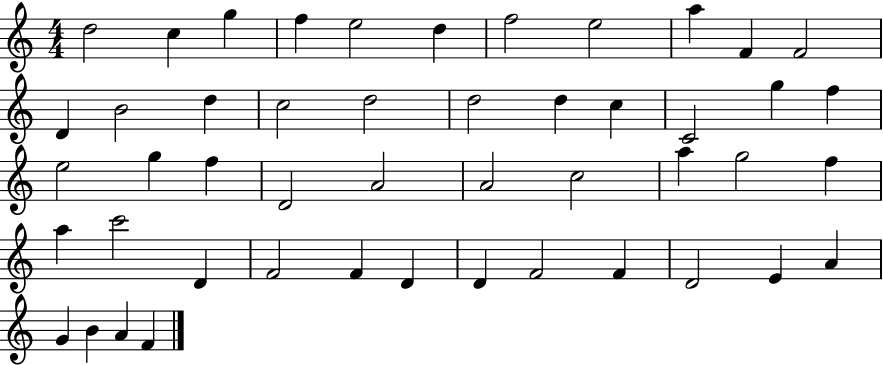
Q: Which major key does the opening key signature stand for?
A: C major